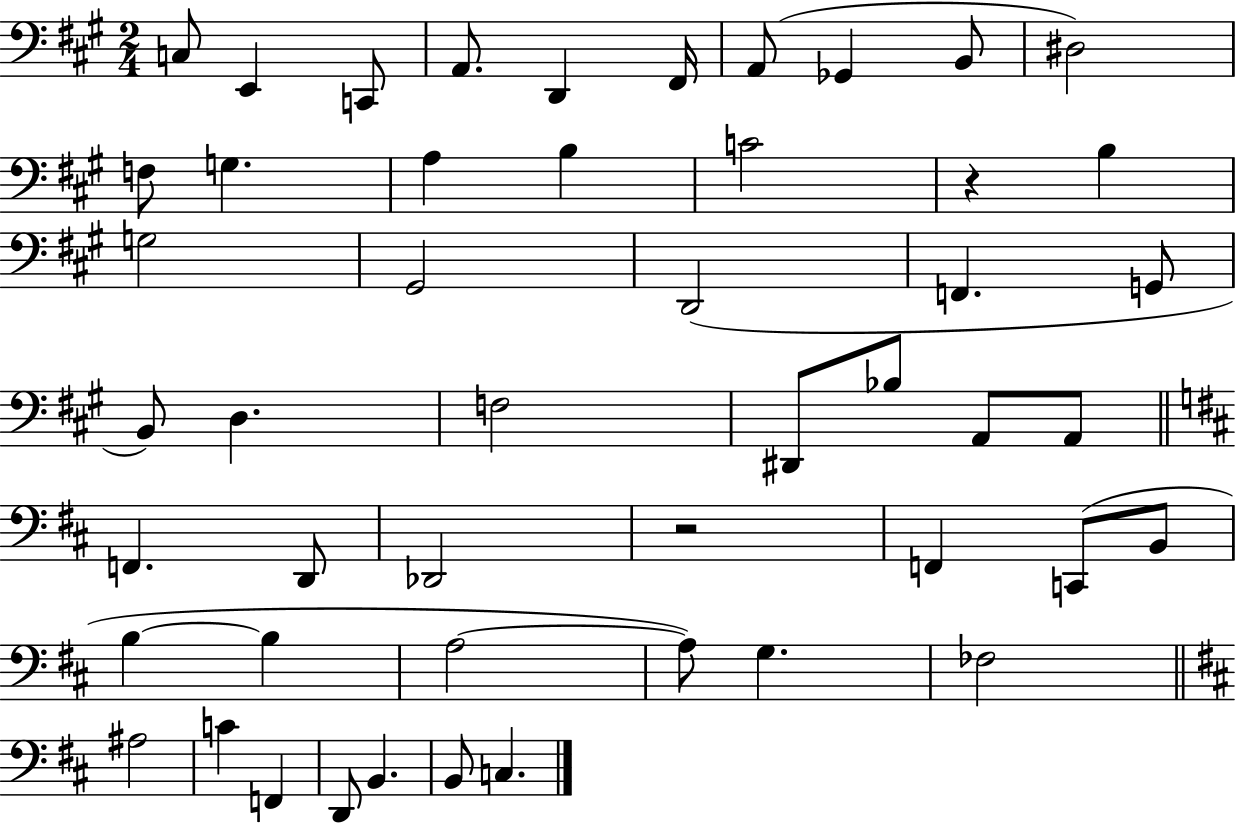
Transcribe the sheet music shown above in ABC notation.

X:1
T:
M:2/4
L:1/8
K:A clef=bass
=C, E,,2 =C,, | A,,3/2 D,,2 F,,/2 | (A,, _G,,2 B,, | ^D,4) |
=F, =G,3 | A,2 B,2 | =C4 | z2 B,2 |
=G,4 | G,,4 | (D,,4 | =F,,3 =G,, |
B,,) D,3 | =F,4 | ^D,, _B, A,, A,, ||
K:D clef=bass
=F,,3 D,, | _D,,4 | z4 | =F,,2 (=C,, B,, |
B,2- B,2 | A,4- | A,) G,3 | _F,4 ||
K:D clef=bass
^A,4 | =C2 =F,,2 | D,, B,,3 | B,, =C,3 |]